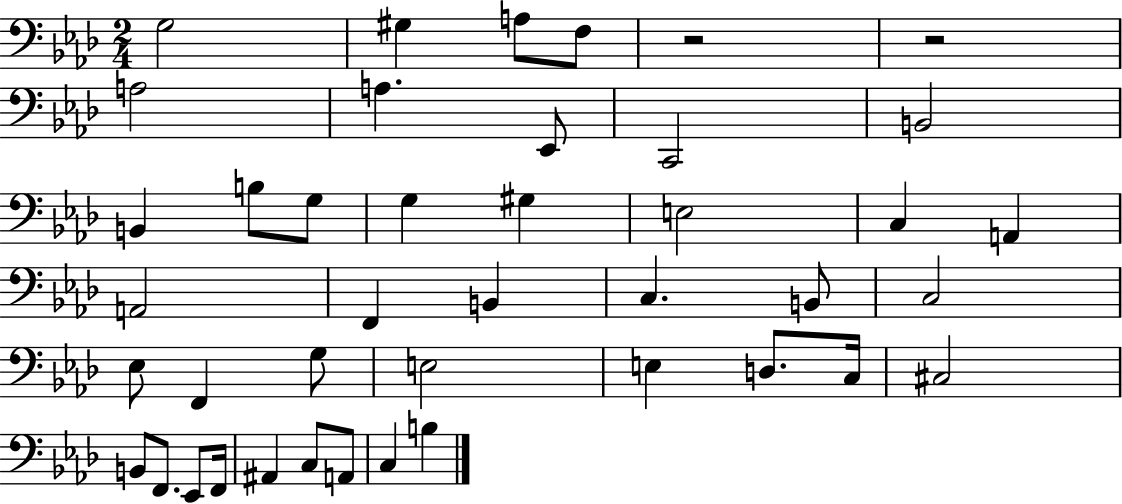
X:1
T:
M:2/4
L:1/8
K:Ab clef=bass
G,4 | ^G,2 =A, F, | z4 | z4 |
=A,4 | =A,3 E,, | C,,4 | =B,,4 |
=B,,2 =B, G, | G,2 ^G,2 | =E,4 | C,2 =A,,2 |
=A,,4 | F,,2 =B,,2 | C,3 =B,, | C,4 |
E, F,,2 G, | =E,4 | =E,2 =D,3/2 C,/2 | ^C,4 |
=B,, F,,3/2 E,, F,,/2 | ^A,,2 C, =A,, | C,2 =B,2 |]